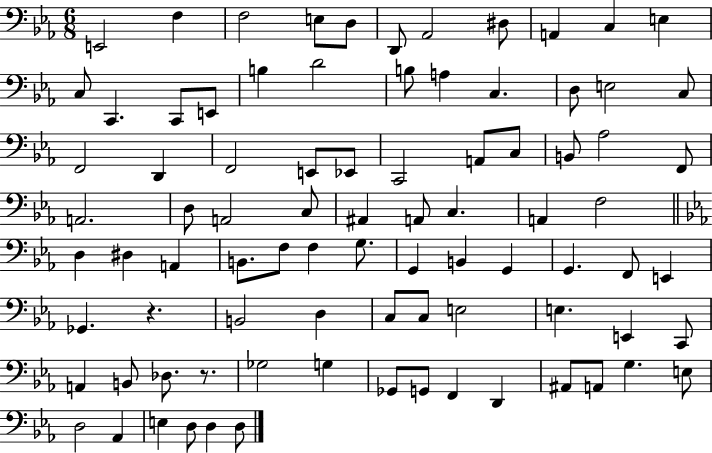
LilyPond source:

{
  \clef bass
  \numericTimeSignature
  \time 6/8
  \key ees \major
  e,2 f4 | f2 e8 d8 | d,8 aes,2 dis8 | a,4 c4 e4 | \break c8 c,4. c,8 e,8 | b4 d'2 | b8 a4 c4. | d8 e2 c8 | \break f,2 d,4 | f,2 e,8 ees,8 | c,2 a,8 c8 | b,8 aes2 f,8 | \break a,2. | d8 a,2 c8 | ais,4 a,8 c4. | a,4 f2 | \break \bar "||" \break \key ees \major d4 dis4 a,4 | b,8. f8 f4 g8. | g,4 b,4 g,4 | g,4. f,8 e,4 | \break ges,4. r4. | b,2 d4 | c8 c8 e2 | e4. e,4 c,8 | \break a,4 b,8 des8. r8. | ges2 g4 | ges,8 g,8 f,4 d,4 | ais,8 a,8 g4. e8 | \break d2 aes,4 | e4 d8 d4 d8 | \bar "|."
}